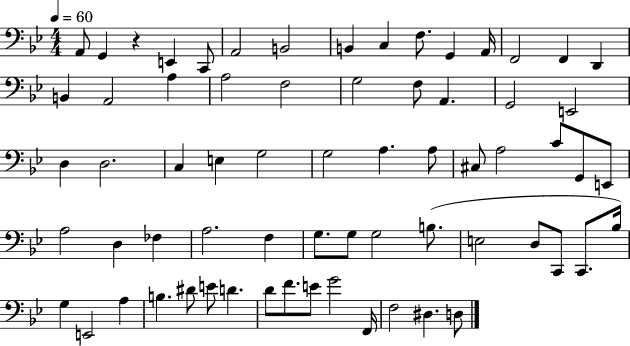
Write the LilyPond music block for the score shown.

{
  \clef bass
  \numericTimeSignature
  \time 4/4
  \key bes \major
  \tempo 4 = 60
  a,8 g,4 r4 e,4 c,8 | a,2 b,2 | b,4 c4 f8. g,4 a,16 | f,2 f,4 d,4 | \break b,4 a,2 a4 | a2 f2 | g2 f8 a,4. | g,2 e,2 | \break d4 d2. | c4 e4 g2 | g2 a4. a8 | cis8 a2 c'8 g,8 e,8 | \break a2 d4 fes4 | a2. f4 | g8. g8 g2 b8.( | e2 d8 c,8 c,8. bes16) | \break g4 e,2 a4 | b4. dis'8 e'8 d'4. | d'8 f'8. e'8 g'2 f,16 | f2 dis4. d8 | \break \bar "|."
}